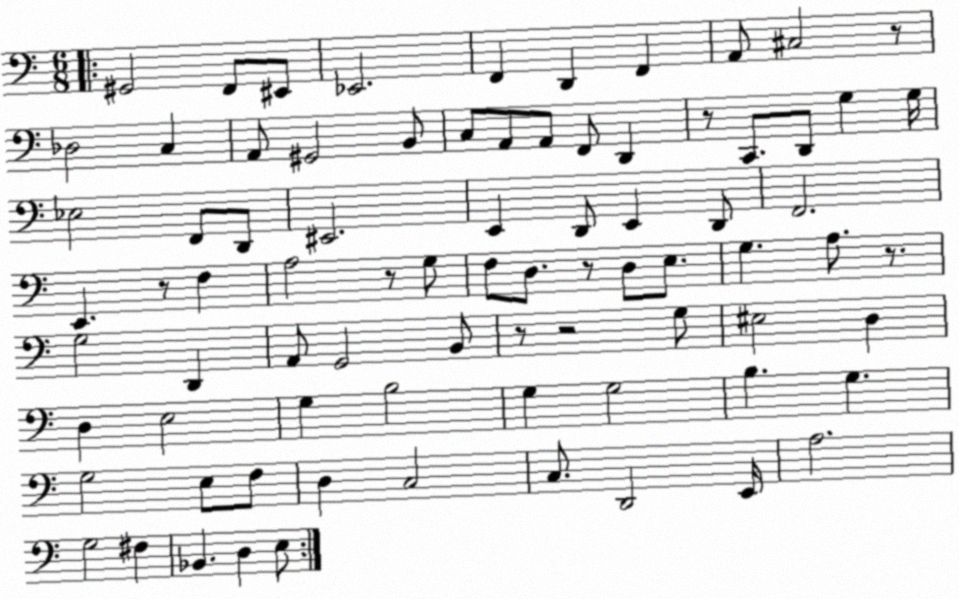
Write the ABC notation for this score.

X:1
T:
M:6/8
L:1/8
K:C clef=bass
|: ^G,,4 F,, ^E,, | _E,,6 | F,,2 D,,2 F,,2 | A,, ^C,4 z |
_D,4 C,2 | A,, ^G,,4 B,, | C, A,, A,, F,, D,,2 | z C,,3/2 D,, G,2 G,/2 |
_E,4 F,, D,, | ^E,,6 | E,,2 D,, E,,2 D,, | F,,6 |
E,,3 z F,2 | A,4 z G, | F, D,3/2 z D, E,3/2 | G,3 A,3/2 z3/2 |
G,4 D,,2 | A,, G,,4 B,, | z z4 G, | ^E,4 D,2 |
D,2 E,4 | G,2 B,4 | G,2 G,4 | B,3 G,3 |
G,4 E, F, | D,2 C,4 | C,3/2 D,,4 E,,/2 | A,6 |
G,4 ^F,2 | _B,,3 D,2 E, :|